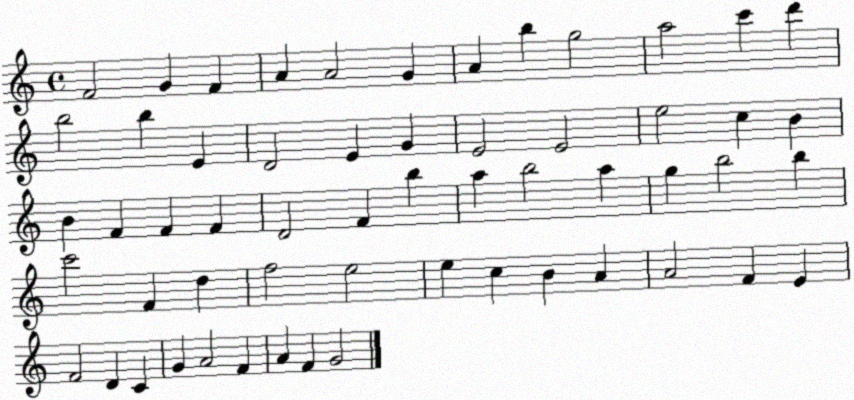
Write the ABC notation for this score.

X:1
T:
M:C
L:1/8
K:C
F4 G2 F2 | A2 A4 G2 | A2 b2 g4 | a4 c'2 d'2 |
b4 b2 E2 | D4 E2 G2 | E4 E4 | e4 c2 B2 |
B2 F2 F2 F2 | D4 F2 b2 | a2 b4 a2 | g2 b4 b2 |
c'4 F2 d2 | f4 e4 | e2 c2 B2 A2 | A4 F2 E2 |
F4 D2 C2 | G2 A4 F2 | A2 F2 G4 |]